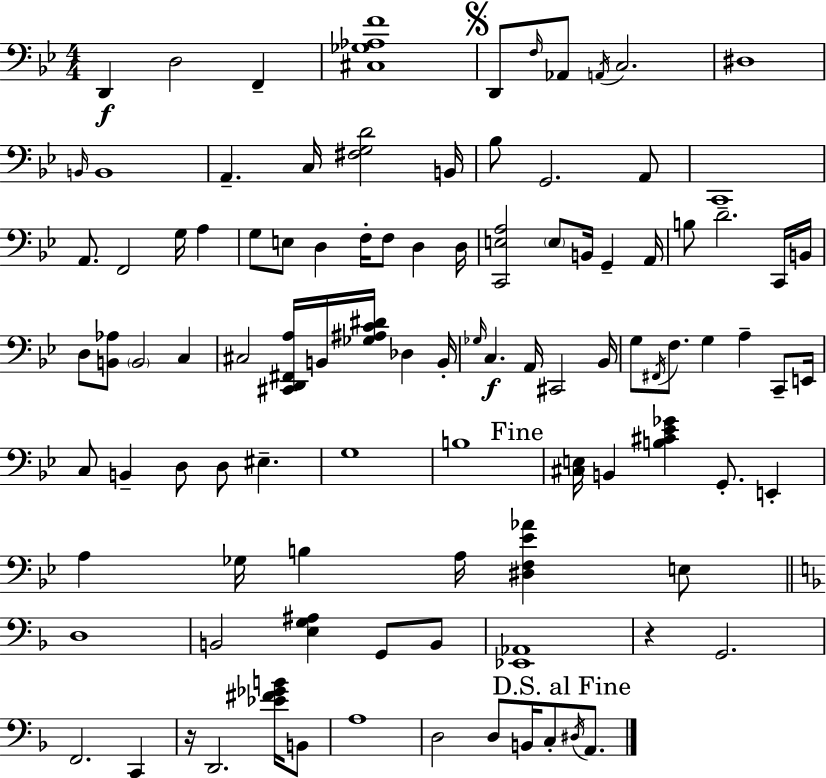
D2/q D3/h F2/q [C#3,Gb3,Ab3,F4]/w D2/e {F3/s} Ab2/e {A2/s} C3/h. D#3/w {B2/s} B2/w A2/q. C3/s [F#3,G3,D4]/h B2/s Bb3/e G2/h. A2/e C2/w A2/e. F2/h G3/s A3/q G3/e E3/e D3/q F3/s F3/e D3/q D3/s [C2,E3,A3]/h E3/e B2/s G2/q A2/s B3/e D4/h. C2/s B2/s D3/e [B2,Ab3]/e B2/h C3/q C#3/h [C#2,D2,F#2,A3]/s B2/s [Gb3,A#3,C4,D#4]/s Db3/q B2/s {Gb3/s} C3/q. A2/s C#2/h Bb2/s G3/e {F#2/s} F3/e. G3/q A3/q C2/e E2/s C3/e B2/q D3/e D3/e E#3/q. G3/w B3/w [C#3,E3]/s B2/q [B3,C#4,Eb4,Gb4]/q G2/e. E2/q A3/q Gb3/s B3/q A3/s [D#3,F3,Eb4,Ab4]/q E3/e D3/w B2/h [E3,G3,A#3]/q G2/e B2/e [Eb2,Ab2]/w R/q G2/h. F2/h. C2/q R/s D2/h. [Eb4,F#4,Gb4,B4]/s B2/e A3/w D3/h D3/e B2/s C3/e {D#3/s} A2/e.